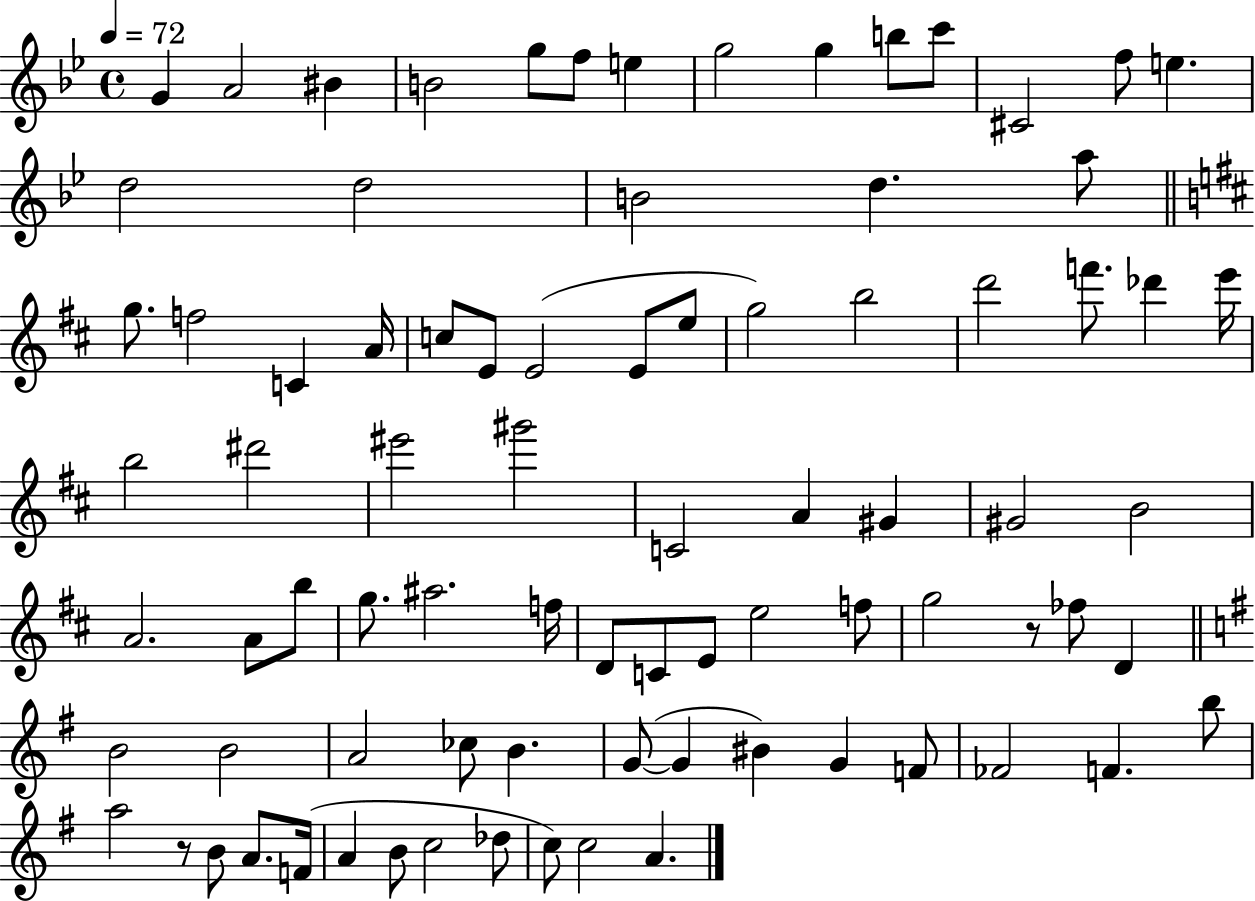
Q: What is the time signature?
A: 4/4